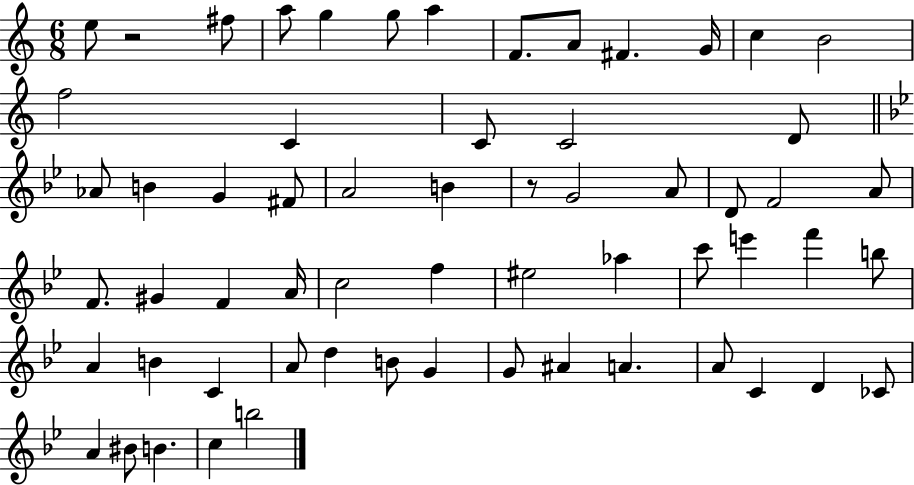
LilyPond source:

{
  \clef treble
  \numericTimeSignature
  \time 6/8
  \key c \major
  e''8 r2 fis''8 | a''8 g''4 g''8 a''4 | f'8. a'8 fis'4. g'16 | c''4 b'2 | \break f''2 c'4 | c'8 c'2 d'8 | \bar "||" \break \key bes \major aes'8 b'4 g'4 fis'8 | a'2 b'4 | r8 g'2 a'8 | d'8 f'2 a'8 | \break f'8. gis'4 f'4 a'16 | c''2 f''4 | eis''2 aes''4 | c'''8 e'''4 f'''4 b''8 | \break a'4 b'4 c'4 | a'8 d''4 b'8 g'4 | g'8 ais'4 a'4. | a'8 c'4 d'4 ces'8 | \break a'4 bis'8 b'4. | c''4 b''2 | \bar "|."
}